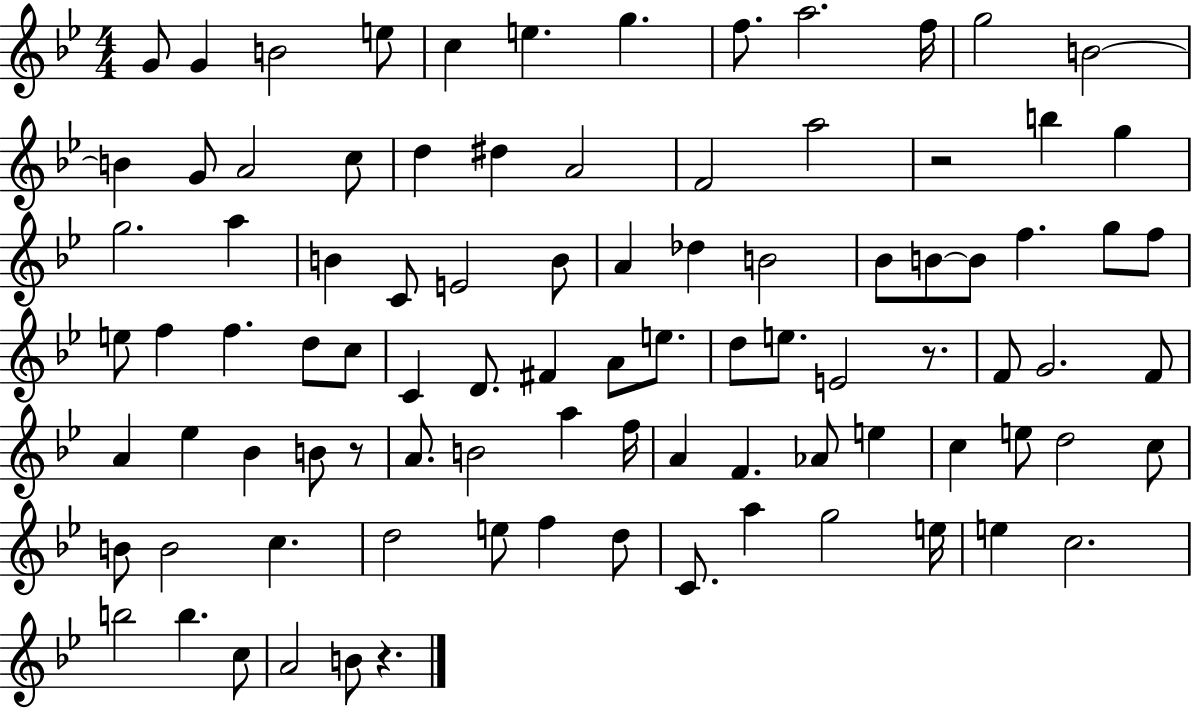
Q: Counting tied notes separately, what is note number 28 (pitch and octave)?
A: E4